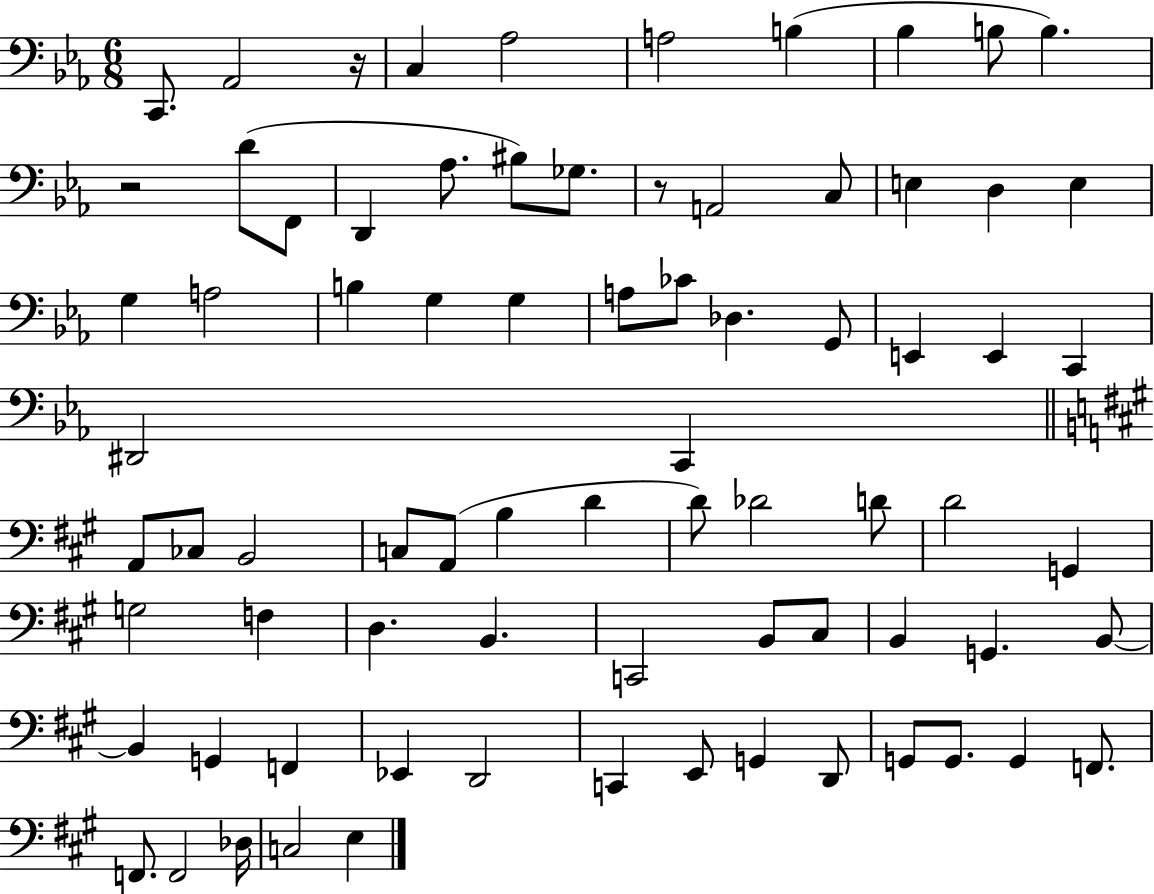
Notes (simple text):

C2/e. Ab2/h R/s C3/q Ab3/h A3/h B3/q Bb3/q B3/e B3/q. R/h D4/e F2/e D2/q Ab3/e. B#3/e Gb3/e. R/e A2/h C3/e E3/q D3/q E3/q G3/q A3/h B3/q G3/q G3/q A3/e Cb4/e Db3/q. G2/e E2/q E2/q C2/q D#2/h C2/q A2/e Cb3/e B2/h C3/e A2/e B3/q D4/q D4/e Db4/h D4/e D4/h G2/q G3/h F3/q D3/q. B2/q. C2/h B2/e C#3/e B2/q G2/q. B2/e B2/q G2/q F2/q Eb2/q D2/h C2/q E2/e G2/q D2/e G2/e G2/e. G2/q F2/e. F2/e. F2/h Db3/s C3/h E3/q